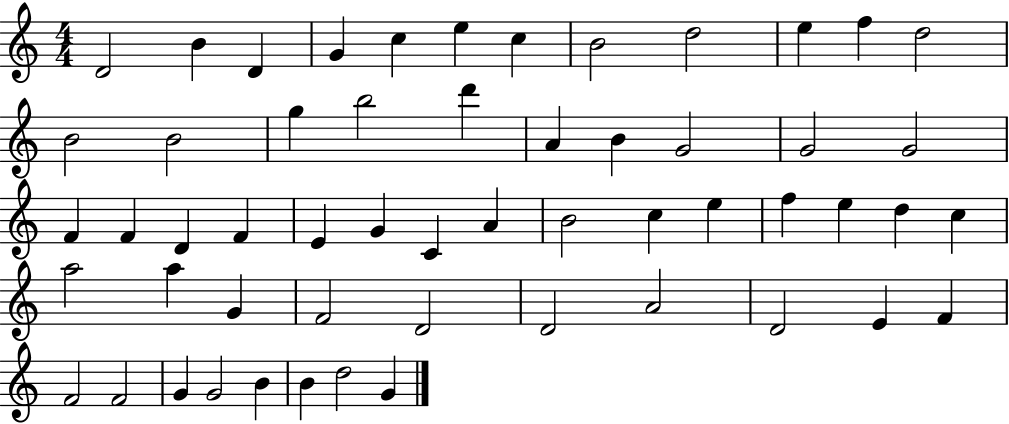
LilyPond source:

{
  \clef treble
  \numericTimeSignature
  \time 4/4
  \key c \major
  d'2 b'4 d'4 | g'4 c''4 e''4 c''4 | b'2 d''2 | e''4 f''4 d''2 | \break b'2 b'2 | g''4 b''2 d'''4 | a'4 b'4 g'2 | g'2 g'2 | \break f'4 f'4 d'4 f'4 | e'4 g'4 c'4 a'4 | b'2 c''4 e''4 | f''4 e''4 d''4 c''4 | \break a''2 a''4 g'4 | f'2 d'2 | d'2 a'2 | d'2 e'4 f'4 | \break f'2 f'2 | g'4 g'2 b'4 | b'4 d''2 g'4 | \bar "|."
}